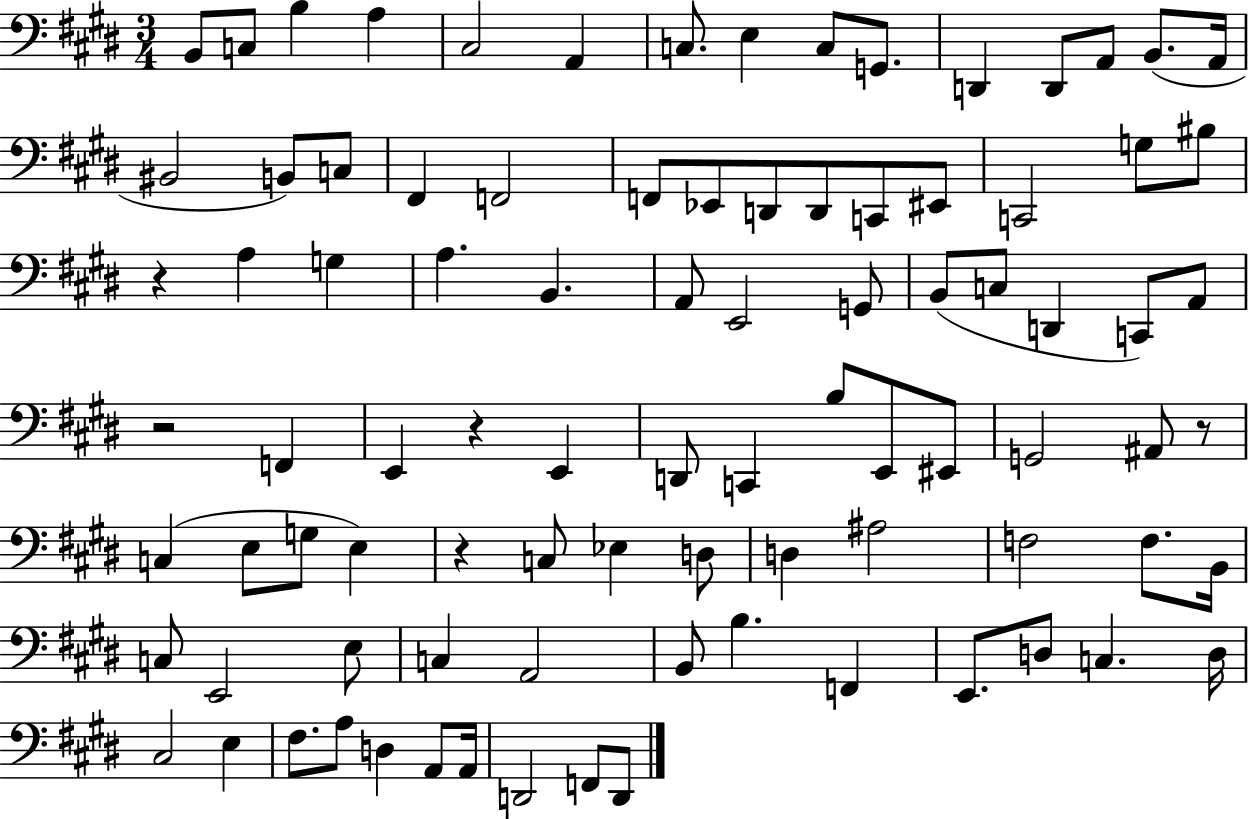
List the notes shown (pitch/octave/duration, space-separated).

B2/e C3/e B3/q A3/q C#3/h A2/q C3/e. E3/q C3/e G2/e. D2/q D2/e A2/e B2/e. A2/s B#2/h B2/e C3/e F#2/q F2/h F2/e Eb2/e D2/e D2/e C2/e E#2/e C2/h G3/e B#3/e R/q A3/q G3/q A3/q. B2/q. A2/e E2/h G2/e B2/e C3/e D2/q C2/e A2/e R/h F2/q E2/q R/q E2/q D2/e C2/q B3/e E2/e E#2/e G2/h A#2/e R/e C3/q E3/e G3/e E3/q R/q C3/e Eb3/q D3/e D3/q A#3/h F3/h F3/e. B2/s C3/e E2/h E3/e C3/q A2/h B2/e B3/q. F2/q E2/e. D3/e C3/q. D3/s C#3/h E3/q F#3/e. A3/e D3/q A2/e A2/s D2/h F2/e D2/e